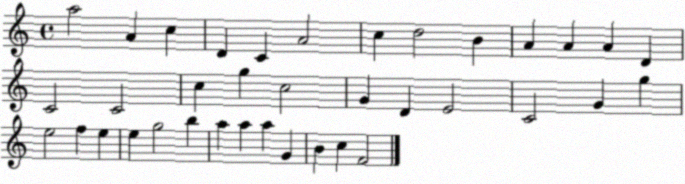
X:1
T:
M:C
L:1/8
K:C
a4 A2 c2 | D2 C2 A4 | c2 d4 B2 | A2 A2 A2 D2 |
C4 C4 | c2 g2 c4 | G2 D2 E4 | C4 G2 g2 |
e4 f2 e2 | e2 g4 b2 | a2 a2 a2 G2 | B2 c2 F4 |]